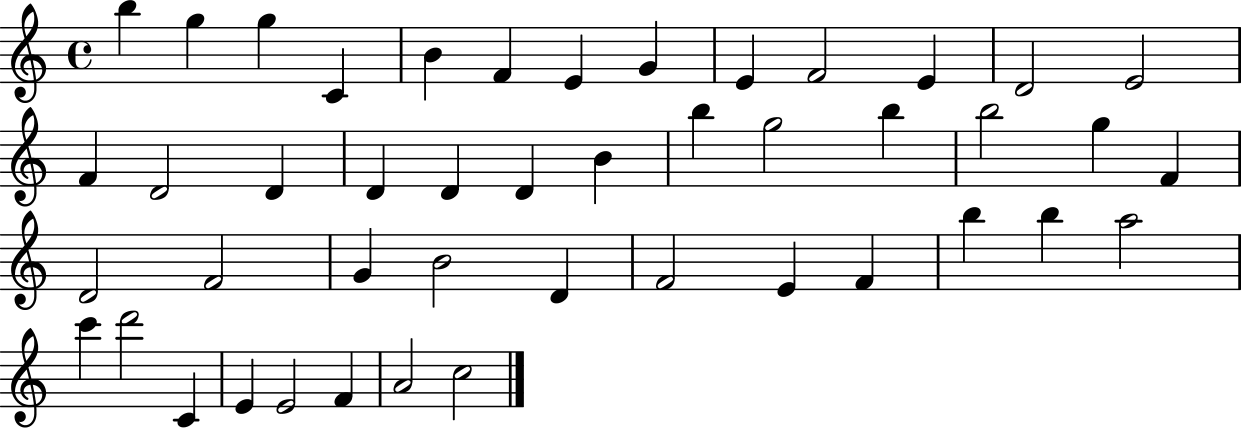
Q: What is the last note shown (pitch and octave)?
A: C5